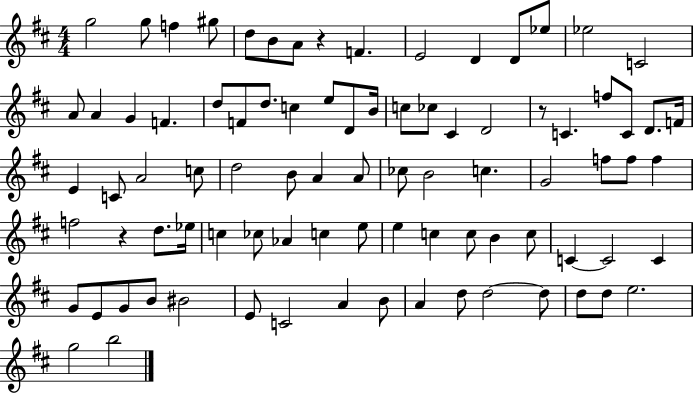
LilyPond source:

{
  \clef treble
  \numericTimeSignature
  \time 4/4
  \key d \major
  g''2 g''8 f''4 gis''8 | d''8 b'8 a'8 r4 f'4. | e'2 d'4 d'8 ees''8 | ees''2 c'2 | \break a'8 a'4 g'4 f'4. | d''8 f'8 d''8. c''4 e''8 d'8 b'16 | c''8 ces''8 cis'4 d'2 | r8 c'4. f''8 c'8 d'8. f'16 | \break e'4 c'8 a'2 c''8 | d''2 b'8 a'4 a'8 | ces''8 b'2 c''4. | g'2 f''8 f''8 f''4 | \break f''2 r4 d''8. ees''16 | c''4 ces''8 aes'4 c''4 e''8 | e''4 c''4 c''8 b'4 c''8 | c'4~ c'2 c'4 | \break g'8 e'8 g'8 b'8 bis'2 | e'8 c'2 a'4 b'8 | a'4 d''8 d''2~ d''8 | d''8 d''8 e''2. | \break g''2 b''2 | \bar "|."
}